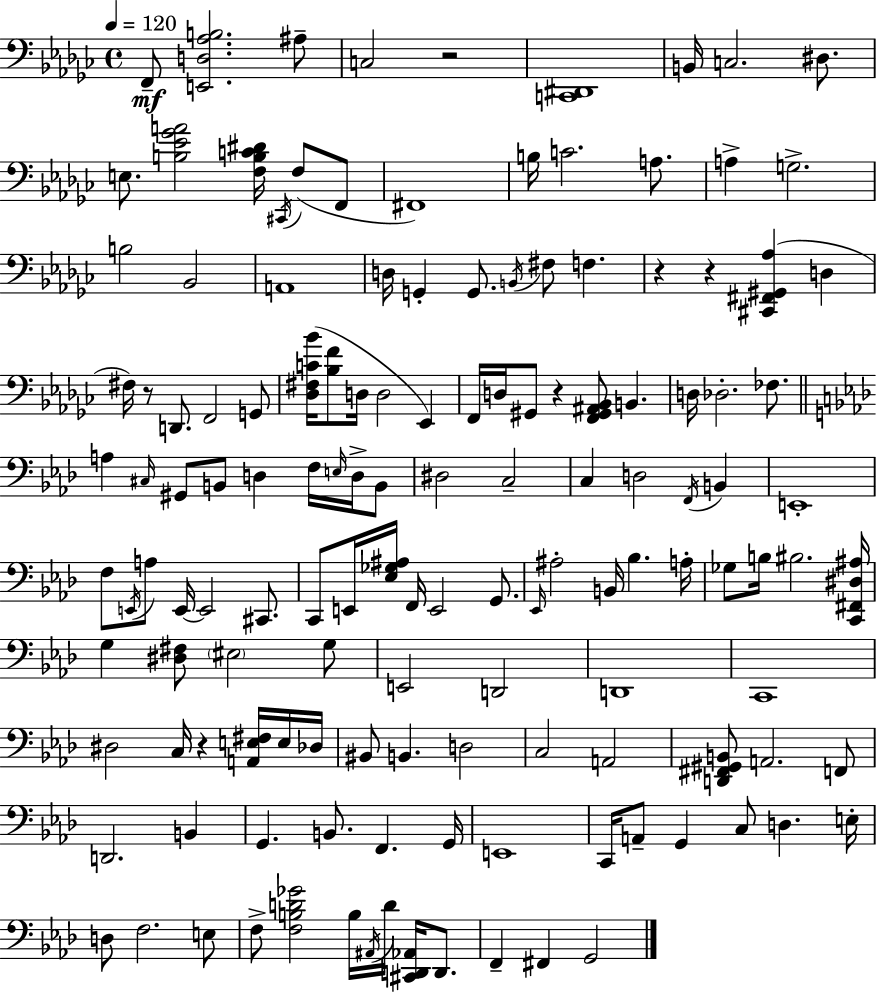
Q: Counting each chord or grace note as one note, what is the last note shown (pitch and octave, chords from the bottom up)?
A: G2